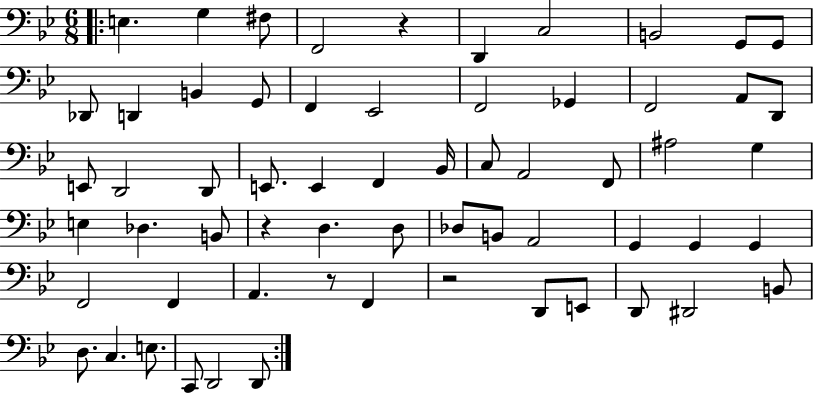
X:1
T:
M:6/8
L:1/8
K:Bb clef=bass
|: =E,3 G,2 ^F, | F,,4 z2 | D,,2 C,4 | =B,,4 G,, G,, |
_D,, =D,,2 =B,,2 G,, | F,,2 E,,4 | F,,4 _G,,2 | F,,4 A,, D,, |
=E,, D,,4 D,, | =E,,3/2 =E,,2 F,,2 B,,/2 | C, A,,4 F,, | ^A,4 G,2 |
=E,2 _D,3 =B,, | z2 D,3 D, | _D, =B,, A,,4 | G,,2 G,,2 G,,2 |
F,,4 F,,2 | A,,3 z F,,2 | z4 D,, =E,, | D,, ^D,,4 =B,, |
D,3/2 C,3 =E,3/2 | C,, D,,4 D,, :|